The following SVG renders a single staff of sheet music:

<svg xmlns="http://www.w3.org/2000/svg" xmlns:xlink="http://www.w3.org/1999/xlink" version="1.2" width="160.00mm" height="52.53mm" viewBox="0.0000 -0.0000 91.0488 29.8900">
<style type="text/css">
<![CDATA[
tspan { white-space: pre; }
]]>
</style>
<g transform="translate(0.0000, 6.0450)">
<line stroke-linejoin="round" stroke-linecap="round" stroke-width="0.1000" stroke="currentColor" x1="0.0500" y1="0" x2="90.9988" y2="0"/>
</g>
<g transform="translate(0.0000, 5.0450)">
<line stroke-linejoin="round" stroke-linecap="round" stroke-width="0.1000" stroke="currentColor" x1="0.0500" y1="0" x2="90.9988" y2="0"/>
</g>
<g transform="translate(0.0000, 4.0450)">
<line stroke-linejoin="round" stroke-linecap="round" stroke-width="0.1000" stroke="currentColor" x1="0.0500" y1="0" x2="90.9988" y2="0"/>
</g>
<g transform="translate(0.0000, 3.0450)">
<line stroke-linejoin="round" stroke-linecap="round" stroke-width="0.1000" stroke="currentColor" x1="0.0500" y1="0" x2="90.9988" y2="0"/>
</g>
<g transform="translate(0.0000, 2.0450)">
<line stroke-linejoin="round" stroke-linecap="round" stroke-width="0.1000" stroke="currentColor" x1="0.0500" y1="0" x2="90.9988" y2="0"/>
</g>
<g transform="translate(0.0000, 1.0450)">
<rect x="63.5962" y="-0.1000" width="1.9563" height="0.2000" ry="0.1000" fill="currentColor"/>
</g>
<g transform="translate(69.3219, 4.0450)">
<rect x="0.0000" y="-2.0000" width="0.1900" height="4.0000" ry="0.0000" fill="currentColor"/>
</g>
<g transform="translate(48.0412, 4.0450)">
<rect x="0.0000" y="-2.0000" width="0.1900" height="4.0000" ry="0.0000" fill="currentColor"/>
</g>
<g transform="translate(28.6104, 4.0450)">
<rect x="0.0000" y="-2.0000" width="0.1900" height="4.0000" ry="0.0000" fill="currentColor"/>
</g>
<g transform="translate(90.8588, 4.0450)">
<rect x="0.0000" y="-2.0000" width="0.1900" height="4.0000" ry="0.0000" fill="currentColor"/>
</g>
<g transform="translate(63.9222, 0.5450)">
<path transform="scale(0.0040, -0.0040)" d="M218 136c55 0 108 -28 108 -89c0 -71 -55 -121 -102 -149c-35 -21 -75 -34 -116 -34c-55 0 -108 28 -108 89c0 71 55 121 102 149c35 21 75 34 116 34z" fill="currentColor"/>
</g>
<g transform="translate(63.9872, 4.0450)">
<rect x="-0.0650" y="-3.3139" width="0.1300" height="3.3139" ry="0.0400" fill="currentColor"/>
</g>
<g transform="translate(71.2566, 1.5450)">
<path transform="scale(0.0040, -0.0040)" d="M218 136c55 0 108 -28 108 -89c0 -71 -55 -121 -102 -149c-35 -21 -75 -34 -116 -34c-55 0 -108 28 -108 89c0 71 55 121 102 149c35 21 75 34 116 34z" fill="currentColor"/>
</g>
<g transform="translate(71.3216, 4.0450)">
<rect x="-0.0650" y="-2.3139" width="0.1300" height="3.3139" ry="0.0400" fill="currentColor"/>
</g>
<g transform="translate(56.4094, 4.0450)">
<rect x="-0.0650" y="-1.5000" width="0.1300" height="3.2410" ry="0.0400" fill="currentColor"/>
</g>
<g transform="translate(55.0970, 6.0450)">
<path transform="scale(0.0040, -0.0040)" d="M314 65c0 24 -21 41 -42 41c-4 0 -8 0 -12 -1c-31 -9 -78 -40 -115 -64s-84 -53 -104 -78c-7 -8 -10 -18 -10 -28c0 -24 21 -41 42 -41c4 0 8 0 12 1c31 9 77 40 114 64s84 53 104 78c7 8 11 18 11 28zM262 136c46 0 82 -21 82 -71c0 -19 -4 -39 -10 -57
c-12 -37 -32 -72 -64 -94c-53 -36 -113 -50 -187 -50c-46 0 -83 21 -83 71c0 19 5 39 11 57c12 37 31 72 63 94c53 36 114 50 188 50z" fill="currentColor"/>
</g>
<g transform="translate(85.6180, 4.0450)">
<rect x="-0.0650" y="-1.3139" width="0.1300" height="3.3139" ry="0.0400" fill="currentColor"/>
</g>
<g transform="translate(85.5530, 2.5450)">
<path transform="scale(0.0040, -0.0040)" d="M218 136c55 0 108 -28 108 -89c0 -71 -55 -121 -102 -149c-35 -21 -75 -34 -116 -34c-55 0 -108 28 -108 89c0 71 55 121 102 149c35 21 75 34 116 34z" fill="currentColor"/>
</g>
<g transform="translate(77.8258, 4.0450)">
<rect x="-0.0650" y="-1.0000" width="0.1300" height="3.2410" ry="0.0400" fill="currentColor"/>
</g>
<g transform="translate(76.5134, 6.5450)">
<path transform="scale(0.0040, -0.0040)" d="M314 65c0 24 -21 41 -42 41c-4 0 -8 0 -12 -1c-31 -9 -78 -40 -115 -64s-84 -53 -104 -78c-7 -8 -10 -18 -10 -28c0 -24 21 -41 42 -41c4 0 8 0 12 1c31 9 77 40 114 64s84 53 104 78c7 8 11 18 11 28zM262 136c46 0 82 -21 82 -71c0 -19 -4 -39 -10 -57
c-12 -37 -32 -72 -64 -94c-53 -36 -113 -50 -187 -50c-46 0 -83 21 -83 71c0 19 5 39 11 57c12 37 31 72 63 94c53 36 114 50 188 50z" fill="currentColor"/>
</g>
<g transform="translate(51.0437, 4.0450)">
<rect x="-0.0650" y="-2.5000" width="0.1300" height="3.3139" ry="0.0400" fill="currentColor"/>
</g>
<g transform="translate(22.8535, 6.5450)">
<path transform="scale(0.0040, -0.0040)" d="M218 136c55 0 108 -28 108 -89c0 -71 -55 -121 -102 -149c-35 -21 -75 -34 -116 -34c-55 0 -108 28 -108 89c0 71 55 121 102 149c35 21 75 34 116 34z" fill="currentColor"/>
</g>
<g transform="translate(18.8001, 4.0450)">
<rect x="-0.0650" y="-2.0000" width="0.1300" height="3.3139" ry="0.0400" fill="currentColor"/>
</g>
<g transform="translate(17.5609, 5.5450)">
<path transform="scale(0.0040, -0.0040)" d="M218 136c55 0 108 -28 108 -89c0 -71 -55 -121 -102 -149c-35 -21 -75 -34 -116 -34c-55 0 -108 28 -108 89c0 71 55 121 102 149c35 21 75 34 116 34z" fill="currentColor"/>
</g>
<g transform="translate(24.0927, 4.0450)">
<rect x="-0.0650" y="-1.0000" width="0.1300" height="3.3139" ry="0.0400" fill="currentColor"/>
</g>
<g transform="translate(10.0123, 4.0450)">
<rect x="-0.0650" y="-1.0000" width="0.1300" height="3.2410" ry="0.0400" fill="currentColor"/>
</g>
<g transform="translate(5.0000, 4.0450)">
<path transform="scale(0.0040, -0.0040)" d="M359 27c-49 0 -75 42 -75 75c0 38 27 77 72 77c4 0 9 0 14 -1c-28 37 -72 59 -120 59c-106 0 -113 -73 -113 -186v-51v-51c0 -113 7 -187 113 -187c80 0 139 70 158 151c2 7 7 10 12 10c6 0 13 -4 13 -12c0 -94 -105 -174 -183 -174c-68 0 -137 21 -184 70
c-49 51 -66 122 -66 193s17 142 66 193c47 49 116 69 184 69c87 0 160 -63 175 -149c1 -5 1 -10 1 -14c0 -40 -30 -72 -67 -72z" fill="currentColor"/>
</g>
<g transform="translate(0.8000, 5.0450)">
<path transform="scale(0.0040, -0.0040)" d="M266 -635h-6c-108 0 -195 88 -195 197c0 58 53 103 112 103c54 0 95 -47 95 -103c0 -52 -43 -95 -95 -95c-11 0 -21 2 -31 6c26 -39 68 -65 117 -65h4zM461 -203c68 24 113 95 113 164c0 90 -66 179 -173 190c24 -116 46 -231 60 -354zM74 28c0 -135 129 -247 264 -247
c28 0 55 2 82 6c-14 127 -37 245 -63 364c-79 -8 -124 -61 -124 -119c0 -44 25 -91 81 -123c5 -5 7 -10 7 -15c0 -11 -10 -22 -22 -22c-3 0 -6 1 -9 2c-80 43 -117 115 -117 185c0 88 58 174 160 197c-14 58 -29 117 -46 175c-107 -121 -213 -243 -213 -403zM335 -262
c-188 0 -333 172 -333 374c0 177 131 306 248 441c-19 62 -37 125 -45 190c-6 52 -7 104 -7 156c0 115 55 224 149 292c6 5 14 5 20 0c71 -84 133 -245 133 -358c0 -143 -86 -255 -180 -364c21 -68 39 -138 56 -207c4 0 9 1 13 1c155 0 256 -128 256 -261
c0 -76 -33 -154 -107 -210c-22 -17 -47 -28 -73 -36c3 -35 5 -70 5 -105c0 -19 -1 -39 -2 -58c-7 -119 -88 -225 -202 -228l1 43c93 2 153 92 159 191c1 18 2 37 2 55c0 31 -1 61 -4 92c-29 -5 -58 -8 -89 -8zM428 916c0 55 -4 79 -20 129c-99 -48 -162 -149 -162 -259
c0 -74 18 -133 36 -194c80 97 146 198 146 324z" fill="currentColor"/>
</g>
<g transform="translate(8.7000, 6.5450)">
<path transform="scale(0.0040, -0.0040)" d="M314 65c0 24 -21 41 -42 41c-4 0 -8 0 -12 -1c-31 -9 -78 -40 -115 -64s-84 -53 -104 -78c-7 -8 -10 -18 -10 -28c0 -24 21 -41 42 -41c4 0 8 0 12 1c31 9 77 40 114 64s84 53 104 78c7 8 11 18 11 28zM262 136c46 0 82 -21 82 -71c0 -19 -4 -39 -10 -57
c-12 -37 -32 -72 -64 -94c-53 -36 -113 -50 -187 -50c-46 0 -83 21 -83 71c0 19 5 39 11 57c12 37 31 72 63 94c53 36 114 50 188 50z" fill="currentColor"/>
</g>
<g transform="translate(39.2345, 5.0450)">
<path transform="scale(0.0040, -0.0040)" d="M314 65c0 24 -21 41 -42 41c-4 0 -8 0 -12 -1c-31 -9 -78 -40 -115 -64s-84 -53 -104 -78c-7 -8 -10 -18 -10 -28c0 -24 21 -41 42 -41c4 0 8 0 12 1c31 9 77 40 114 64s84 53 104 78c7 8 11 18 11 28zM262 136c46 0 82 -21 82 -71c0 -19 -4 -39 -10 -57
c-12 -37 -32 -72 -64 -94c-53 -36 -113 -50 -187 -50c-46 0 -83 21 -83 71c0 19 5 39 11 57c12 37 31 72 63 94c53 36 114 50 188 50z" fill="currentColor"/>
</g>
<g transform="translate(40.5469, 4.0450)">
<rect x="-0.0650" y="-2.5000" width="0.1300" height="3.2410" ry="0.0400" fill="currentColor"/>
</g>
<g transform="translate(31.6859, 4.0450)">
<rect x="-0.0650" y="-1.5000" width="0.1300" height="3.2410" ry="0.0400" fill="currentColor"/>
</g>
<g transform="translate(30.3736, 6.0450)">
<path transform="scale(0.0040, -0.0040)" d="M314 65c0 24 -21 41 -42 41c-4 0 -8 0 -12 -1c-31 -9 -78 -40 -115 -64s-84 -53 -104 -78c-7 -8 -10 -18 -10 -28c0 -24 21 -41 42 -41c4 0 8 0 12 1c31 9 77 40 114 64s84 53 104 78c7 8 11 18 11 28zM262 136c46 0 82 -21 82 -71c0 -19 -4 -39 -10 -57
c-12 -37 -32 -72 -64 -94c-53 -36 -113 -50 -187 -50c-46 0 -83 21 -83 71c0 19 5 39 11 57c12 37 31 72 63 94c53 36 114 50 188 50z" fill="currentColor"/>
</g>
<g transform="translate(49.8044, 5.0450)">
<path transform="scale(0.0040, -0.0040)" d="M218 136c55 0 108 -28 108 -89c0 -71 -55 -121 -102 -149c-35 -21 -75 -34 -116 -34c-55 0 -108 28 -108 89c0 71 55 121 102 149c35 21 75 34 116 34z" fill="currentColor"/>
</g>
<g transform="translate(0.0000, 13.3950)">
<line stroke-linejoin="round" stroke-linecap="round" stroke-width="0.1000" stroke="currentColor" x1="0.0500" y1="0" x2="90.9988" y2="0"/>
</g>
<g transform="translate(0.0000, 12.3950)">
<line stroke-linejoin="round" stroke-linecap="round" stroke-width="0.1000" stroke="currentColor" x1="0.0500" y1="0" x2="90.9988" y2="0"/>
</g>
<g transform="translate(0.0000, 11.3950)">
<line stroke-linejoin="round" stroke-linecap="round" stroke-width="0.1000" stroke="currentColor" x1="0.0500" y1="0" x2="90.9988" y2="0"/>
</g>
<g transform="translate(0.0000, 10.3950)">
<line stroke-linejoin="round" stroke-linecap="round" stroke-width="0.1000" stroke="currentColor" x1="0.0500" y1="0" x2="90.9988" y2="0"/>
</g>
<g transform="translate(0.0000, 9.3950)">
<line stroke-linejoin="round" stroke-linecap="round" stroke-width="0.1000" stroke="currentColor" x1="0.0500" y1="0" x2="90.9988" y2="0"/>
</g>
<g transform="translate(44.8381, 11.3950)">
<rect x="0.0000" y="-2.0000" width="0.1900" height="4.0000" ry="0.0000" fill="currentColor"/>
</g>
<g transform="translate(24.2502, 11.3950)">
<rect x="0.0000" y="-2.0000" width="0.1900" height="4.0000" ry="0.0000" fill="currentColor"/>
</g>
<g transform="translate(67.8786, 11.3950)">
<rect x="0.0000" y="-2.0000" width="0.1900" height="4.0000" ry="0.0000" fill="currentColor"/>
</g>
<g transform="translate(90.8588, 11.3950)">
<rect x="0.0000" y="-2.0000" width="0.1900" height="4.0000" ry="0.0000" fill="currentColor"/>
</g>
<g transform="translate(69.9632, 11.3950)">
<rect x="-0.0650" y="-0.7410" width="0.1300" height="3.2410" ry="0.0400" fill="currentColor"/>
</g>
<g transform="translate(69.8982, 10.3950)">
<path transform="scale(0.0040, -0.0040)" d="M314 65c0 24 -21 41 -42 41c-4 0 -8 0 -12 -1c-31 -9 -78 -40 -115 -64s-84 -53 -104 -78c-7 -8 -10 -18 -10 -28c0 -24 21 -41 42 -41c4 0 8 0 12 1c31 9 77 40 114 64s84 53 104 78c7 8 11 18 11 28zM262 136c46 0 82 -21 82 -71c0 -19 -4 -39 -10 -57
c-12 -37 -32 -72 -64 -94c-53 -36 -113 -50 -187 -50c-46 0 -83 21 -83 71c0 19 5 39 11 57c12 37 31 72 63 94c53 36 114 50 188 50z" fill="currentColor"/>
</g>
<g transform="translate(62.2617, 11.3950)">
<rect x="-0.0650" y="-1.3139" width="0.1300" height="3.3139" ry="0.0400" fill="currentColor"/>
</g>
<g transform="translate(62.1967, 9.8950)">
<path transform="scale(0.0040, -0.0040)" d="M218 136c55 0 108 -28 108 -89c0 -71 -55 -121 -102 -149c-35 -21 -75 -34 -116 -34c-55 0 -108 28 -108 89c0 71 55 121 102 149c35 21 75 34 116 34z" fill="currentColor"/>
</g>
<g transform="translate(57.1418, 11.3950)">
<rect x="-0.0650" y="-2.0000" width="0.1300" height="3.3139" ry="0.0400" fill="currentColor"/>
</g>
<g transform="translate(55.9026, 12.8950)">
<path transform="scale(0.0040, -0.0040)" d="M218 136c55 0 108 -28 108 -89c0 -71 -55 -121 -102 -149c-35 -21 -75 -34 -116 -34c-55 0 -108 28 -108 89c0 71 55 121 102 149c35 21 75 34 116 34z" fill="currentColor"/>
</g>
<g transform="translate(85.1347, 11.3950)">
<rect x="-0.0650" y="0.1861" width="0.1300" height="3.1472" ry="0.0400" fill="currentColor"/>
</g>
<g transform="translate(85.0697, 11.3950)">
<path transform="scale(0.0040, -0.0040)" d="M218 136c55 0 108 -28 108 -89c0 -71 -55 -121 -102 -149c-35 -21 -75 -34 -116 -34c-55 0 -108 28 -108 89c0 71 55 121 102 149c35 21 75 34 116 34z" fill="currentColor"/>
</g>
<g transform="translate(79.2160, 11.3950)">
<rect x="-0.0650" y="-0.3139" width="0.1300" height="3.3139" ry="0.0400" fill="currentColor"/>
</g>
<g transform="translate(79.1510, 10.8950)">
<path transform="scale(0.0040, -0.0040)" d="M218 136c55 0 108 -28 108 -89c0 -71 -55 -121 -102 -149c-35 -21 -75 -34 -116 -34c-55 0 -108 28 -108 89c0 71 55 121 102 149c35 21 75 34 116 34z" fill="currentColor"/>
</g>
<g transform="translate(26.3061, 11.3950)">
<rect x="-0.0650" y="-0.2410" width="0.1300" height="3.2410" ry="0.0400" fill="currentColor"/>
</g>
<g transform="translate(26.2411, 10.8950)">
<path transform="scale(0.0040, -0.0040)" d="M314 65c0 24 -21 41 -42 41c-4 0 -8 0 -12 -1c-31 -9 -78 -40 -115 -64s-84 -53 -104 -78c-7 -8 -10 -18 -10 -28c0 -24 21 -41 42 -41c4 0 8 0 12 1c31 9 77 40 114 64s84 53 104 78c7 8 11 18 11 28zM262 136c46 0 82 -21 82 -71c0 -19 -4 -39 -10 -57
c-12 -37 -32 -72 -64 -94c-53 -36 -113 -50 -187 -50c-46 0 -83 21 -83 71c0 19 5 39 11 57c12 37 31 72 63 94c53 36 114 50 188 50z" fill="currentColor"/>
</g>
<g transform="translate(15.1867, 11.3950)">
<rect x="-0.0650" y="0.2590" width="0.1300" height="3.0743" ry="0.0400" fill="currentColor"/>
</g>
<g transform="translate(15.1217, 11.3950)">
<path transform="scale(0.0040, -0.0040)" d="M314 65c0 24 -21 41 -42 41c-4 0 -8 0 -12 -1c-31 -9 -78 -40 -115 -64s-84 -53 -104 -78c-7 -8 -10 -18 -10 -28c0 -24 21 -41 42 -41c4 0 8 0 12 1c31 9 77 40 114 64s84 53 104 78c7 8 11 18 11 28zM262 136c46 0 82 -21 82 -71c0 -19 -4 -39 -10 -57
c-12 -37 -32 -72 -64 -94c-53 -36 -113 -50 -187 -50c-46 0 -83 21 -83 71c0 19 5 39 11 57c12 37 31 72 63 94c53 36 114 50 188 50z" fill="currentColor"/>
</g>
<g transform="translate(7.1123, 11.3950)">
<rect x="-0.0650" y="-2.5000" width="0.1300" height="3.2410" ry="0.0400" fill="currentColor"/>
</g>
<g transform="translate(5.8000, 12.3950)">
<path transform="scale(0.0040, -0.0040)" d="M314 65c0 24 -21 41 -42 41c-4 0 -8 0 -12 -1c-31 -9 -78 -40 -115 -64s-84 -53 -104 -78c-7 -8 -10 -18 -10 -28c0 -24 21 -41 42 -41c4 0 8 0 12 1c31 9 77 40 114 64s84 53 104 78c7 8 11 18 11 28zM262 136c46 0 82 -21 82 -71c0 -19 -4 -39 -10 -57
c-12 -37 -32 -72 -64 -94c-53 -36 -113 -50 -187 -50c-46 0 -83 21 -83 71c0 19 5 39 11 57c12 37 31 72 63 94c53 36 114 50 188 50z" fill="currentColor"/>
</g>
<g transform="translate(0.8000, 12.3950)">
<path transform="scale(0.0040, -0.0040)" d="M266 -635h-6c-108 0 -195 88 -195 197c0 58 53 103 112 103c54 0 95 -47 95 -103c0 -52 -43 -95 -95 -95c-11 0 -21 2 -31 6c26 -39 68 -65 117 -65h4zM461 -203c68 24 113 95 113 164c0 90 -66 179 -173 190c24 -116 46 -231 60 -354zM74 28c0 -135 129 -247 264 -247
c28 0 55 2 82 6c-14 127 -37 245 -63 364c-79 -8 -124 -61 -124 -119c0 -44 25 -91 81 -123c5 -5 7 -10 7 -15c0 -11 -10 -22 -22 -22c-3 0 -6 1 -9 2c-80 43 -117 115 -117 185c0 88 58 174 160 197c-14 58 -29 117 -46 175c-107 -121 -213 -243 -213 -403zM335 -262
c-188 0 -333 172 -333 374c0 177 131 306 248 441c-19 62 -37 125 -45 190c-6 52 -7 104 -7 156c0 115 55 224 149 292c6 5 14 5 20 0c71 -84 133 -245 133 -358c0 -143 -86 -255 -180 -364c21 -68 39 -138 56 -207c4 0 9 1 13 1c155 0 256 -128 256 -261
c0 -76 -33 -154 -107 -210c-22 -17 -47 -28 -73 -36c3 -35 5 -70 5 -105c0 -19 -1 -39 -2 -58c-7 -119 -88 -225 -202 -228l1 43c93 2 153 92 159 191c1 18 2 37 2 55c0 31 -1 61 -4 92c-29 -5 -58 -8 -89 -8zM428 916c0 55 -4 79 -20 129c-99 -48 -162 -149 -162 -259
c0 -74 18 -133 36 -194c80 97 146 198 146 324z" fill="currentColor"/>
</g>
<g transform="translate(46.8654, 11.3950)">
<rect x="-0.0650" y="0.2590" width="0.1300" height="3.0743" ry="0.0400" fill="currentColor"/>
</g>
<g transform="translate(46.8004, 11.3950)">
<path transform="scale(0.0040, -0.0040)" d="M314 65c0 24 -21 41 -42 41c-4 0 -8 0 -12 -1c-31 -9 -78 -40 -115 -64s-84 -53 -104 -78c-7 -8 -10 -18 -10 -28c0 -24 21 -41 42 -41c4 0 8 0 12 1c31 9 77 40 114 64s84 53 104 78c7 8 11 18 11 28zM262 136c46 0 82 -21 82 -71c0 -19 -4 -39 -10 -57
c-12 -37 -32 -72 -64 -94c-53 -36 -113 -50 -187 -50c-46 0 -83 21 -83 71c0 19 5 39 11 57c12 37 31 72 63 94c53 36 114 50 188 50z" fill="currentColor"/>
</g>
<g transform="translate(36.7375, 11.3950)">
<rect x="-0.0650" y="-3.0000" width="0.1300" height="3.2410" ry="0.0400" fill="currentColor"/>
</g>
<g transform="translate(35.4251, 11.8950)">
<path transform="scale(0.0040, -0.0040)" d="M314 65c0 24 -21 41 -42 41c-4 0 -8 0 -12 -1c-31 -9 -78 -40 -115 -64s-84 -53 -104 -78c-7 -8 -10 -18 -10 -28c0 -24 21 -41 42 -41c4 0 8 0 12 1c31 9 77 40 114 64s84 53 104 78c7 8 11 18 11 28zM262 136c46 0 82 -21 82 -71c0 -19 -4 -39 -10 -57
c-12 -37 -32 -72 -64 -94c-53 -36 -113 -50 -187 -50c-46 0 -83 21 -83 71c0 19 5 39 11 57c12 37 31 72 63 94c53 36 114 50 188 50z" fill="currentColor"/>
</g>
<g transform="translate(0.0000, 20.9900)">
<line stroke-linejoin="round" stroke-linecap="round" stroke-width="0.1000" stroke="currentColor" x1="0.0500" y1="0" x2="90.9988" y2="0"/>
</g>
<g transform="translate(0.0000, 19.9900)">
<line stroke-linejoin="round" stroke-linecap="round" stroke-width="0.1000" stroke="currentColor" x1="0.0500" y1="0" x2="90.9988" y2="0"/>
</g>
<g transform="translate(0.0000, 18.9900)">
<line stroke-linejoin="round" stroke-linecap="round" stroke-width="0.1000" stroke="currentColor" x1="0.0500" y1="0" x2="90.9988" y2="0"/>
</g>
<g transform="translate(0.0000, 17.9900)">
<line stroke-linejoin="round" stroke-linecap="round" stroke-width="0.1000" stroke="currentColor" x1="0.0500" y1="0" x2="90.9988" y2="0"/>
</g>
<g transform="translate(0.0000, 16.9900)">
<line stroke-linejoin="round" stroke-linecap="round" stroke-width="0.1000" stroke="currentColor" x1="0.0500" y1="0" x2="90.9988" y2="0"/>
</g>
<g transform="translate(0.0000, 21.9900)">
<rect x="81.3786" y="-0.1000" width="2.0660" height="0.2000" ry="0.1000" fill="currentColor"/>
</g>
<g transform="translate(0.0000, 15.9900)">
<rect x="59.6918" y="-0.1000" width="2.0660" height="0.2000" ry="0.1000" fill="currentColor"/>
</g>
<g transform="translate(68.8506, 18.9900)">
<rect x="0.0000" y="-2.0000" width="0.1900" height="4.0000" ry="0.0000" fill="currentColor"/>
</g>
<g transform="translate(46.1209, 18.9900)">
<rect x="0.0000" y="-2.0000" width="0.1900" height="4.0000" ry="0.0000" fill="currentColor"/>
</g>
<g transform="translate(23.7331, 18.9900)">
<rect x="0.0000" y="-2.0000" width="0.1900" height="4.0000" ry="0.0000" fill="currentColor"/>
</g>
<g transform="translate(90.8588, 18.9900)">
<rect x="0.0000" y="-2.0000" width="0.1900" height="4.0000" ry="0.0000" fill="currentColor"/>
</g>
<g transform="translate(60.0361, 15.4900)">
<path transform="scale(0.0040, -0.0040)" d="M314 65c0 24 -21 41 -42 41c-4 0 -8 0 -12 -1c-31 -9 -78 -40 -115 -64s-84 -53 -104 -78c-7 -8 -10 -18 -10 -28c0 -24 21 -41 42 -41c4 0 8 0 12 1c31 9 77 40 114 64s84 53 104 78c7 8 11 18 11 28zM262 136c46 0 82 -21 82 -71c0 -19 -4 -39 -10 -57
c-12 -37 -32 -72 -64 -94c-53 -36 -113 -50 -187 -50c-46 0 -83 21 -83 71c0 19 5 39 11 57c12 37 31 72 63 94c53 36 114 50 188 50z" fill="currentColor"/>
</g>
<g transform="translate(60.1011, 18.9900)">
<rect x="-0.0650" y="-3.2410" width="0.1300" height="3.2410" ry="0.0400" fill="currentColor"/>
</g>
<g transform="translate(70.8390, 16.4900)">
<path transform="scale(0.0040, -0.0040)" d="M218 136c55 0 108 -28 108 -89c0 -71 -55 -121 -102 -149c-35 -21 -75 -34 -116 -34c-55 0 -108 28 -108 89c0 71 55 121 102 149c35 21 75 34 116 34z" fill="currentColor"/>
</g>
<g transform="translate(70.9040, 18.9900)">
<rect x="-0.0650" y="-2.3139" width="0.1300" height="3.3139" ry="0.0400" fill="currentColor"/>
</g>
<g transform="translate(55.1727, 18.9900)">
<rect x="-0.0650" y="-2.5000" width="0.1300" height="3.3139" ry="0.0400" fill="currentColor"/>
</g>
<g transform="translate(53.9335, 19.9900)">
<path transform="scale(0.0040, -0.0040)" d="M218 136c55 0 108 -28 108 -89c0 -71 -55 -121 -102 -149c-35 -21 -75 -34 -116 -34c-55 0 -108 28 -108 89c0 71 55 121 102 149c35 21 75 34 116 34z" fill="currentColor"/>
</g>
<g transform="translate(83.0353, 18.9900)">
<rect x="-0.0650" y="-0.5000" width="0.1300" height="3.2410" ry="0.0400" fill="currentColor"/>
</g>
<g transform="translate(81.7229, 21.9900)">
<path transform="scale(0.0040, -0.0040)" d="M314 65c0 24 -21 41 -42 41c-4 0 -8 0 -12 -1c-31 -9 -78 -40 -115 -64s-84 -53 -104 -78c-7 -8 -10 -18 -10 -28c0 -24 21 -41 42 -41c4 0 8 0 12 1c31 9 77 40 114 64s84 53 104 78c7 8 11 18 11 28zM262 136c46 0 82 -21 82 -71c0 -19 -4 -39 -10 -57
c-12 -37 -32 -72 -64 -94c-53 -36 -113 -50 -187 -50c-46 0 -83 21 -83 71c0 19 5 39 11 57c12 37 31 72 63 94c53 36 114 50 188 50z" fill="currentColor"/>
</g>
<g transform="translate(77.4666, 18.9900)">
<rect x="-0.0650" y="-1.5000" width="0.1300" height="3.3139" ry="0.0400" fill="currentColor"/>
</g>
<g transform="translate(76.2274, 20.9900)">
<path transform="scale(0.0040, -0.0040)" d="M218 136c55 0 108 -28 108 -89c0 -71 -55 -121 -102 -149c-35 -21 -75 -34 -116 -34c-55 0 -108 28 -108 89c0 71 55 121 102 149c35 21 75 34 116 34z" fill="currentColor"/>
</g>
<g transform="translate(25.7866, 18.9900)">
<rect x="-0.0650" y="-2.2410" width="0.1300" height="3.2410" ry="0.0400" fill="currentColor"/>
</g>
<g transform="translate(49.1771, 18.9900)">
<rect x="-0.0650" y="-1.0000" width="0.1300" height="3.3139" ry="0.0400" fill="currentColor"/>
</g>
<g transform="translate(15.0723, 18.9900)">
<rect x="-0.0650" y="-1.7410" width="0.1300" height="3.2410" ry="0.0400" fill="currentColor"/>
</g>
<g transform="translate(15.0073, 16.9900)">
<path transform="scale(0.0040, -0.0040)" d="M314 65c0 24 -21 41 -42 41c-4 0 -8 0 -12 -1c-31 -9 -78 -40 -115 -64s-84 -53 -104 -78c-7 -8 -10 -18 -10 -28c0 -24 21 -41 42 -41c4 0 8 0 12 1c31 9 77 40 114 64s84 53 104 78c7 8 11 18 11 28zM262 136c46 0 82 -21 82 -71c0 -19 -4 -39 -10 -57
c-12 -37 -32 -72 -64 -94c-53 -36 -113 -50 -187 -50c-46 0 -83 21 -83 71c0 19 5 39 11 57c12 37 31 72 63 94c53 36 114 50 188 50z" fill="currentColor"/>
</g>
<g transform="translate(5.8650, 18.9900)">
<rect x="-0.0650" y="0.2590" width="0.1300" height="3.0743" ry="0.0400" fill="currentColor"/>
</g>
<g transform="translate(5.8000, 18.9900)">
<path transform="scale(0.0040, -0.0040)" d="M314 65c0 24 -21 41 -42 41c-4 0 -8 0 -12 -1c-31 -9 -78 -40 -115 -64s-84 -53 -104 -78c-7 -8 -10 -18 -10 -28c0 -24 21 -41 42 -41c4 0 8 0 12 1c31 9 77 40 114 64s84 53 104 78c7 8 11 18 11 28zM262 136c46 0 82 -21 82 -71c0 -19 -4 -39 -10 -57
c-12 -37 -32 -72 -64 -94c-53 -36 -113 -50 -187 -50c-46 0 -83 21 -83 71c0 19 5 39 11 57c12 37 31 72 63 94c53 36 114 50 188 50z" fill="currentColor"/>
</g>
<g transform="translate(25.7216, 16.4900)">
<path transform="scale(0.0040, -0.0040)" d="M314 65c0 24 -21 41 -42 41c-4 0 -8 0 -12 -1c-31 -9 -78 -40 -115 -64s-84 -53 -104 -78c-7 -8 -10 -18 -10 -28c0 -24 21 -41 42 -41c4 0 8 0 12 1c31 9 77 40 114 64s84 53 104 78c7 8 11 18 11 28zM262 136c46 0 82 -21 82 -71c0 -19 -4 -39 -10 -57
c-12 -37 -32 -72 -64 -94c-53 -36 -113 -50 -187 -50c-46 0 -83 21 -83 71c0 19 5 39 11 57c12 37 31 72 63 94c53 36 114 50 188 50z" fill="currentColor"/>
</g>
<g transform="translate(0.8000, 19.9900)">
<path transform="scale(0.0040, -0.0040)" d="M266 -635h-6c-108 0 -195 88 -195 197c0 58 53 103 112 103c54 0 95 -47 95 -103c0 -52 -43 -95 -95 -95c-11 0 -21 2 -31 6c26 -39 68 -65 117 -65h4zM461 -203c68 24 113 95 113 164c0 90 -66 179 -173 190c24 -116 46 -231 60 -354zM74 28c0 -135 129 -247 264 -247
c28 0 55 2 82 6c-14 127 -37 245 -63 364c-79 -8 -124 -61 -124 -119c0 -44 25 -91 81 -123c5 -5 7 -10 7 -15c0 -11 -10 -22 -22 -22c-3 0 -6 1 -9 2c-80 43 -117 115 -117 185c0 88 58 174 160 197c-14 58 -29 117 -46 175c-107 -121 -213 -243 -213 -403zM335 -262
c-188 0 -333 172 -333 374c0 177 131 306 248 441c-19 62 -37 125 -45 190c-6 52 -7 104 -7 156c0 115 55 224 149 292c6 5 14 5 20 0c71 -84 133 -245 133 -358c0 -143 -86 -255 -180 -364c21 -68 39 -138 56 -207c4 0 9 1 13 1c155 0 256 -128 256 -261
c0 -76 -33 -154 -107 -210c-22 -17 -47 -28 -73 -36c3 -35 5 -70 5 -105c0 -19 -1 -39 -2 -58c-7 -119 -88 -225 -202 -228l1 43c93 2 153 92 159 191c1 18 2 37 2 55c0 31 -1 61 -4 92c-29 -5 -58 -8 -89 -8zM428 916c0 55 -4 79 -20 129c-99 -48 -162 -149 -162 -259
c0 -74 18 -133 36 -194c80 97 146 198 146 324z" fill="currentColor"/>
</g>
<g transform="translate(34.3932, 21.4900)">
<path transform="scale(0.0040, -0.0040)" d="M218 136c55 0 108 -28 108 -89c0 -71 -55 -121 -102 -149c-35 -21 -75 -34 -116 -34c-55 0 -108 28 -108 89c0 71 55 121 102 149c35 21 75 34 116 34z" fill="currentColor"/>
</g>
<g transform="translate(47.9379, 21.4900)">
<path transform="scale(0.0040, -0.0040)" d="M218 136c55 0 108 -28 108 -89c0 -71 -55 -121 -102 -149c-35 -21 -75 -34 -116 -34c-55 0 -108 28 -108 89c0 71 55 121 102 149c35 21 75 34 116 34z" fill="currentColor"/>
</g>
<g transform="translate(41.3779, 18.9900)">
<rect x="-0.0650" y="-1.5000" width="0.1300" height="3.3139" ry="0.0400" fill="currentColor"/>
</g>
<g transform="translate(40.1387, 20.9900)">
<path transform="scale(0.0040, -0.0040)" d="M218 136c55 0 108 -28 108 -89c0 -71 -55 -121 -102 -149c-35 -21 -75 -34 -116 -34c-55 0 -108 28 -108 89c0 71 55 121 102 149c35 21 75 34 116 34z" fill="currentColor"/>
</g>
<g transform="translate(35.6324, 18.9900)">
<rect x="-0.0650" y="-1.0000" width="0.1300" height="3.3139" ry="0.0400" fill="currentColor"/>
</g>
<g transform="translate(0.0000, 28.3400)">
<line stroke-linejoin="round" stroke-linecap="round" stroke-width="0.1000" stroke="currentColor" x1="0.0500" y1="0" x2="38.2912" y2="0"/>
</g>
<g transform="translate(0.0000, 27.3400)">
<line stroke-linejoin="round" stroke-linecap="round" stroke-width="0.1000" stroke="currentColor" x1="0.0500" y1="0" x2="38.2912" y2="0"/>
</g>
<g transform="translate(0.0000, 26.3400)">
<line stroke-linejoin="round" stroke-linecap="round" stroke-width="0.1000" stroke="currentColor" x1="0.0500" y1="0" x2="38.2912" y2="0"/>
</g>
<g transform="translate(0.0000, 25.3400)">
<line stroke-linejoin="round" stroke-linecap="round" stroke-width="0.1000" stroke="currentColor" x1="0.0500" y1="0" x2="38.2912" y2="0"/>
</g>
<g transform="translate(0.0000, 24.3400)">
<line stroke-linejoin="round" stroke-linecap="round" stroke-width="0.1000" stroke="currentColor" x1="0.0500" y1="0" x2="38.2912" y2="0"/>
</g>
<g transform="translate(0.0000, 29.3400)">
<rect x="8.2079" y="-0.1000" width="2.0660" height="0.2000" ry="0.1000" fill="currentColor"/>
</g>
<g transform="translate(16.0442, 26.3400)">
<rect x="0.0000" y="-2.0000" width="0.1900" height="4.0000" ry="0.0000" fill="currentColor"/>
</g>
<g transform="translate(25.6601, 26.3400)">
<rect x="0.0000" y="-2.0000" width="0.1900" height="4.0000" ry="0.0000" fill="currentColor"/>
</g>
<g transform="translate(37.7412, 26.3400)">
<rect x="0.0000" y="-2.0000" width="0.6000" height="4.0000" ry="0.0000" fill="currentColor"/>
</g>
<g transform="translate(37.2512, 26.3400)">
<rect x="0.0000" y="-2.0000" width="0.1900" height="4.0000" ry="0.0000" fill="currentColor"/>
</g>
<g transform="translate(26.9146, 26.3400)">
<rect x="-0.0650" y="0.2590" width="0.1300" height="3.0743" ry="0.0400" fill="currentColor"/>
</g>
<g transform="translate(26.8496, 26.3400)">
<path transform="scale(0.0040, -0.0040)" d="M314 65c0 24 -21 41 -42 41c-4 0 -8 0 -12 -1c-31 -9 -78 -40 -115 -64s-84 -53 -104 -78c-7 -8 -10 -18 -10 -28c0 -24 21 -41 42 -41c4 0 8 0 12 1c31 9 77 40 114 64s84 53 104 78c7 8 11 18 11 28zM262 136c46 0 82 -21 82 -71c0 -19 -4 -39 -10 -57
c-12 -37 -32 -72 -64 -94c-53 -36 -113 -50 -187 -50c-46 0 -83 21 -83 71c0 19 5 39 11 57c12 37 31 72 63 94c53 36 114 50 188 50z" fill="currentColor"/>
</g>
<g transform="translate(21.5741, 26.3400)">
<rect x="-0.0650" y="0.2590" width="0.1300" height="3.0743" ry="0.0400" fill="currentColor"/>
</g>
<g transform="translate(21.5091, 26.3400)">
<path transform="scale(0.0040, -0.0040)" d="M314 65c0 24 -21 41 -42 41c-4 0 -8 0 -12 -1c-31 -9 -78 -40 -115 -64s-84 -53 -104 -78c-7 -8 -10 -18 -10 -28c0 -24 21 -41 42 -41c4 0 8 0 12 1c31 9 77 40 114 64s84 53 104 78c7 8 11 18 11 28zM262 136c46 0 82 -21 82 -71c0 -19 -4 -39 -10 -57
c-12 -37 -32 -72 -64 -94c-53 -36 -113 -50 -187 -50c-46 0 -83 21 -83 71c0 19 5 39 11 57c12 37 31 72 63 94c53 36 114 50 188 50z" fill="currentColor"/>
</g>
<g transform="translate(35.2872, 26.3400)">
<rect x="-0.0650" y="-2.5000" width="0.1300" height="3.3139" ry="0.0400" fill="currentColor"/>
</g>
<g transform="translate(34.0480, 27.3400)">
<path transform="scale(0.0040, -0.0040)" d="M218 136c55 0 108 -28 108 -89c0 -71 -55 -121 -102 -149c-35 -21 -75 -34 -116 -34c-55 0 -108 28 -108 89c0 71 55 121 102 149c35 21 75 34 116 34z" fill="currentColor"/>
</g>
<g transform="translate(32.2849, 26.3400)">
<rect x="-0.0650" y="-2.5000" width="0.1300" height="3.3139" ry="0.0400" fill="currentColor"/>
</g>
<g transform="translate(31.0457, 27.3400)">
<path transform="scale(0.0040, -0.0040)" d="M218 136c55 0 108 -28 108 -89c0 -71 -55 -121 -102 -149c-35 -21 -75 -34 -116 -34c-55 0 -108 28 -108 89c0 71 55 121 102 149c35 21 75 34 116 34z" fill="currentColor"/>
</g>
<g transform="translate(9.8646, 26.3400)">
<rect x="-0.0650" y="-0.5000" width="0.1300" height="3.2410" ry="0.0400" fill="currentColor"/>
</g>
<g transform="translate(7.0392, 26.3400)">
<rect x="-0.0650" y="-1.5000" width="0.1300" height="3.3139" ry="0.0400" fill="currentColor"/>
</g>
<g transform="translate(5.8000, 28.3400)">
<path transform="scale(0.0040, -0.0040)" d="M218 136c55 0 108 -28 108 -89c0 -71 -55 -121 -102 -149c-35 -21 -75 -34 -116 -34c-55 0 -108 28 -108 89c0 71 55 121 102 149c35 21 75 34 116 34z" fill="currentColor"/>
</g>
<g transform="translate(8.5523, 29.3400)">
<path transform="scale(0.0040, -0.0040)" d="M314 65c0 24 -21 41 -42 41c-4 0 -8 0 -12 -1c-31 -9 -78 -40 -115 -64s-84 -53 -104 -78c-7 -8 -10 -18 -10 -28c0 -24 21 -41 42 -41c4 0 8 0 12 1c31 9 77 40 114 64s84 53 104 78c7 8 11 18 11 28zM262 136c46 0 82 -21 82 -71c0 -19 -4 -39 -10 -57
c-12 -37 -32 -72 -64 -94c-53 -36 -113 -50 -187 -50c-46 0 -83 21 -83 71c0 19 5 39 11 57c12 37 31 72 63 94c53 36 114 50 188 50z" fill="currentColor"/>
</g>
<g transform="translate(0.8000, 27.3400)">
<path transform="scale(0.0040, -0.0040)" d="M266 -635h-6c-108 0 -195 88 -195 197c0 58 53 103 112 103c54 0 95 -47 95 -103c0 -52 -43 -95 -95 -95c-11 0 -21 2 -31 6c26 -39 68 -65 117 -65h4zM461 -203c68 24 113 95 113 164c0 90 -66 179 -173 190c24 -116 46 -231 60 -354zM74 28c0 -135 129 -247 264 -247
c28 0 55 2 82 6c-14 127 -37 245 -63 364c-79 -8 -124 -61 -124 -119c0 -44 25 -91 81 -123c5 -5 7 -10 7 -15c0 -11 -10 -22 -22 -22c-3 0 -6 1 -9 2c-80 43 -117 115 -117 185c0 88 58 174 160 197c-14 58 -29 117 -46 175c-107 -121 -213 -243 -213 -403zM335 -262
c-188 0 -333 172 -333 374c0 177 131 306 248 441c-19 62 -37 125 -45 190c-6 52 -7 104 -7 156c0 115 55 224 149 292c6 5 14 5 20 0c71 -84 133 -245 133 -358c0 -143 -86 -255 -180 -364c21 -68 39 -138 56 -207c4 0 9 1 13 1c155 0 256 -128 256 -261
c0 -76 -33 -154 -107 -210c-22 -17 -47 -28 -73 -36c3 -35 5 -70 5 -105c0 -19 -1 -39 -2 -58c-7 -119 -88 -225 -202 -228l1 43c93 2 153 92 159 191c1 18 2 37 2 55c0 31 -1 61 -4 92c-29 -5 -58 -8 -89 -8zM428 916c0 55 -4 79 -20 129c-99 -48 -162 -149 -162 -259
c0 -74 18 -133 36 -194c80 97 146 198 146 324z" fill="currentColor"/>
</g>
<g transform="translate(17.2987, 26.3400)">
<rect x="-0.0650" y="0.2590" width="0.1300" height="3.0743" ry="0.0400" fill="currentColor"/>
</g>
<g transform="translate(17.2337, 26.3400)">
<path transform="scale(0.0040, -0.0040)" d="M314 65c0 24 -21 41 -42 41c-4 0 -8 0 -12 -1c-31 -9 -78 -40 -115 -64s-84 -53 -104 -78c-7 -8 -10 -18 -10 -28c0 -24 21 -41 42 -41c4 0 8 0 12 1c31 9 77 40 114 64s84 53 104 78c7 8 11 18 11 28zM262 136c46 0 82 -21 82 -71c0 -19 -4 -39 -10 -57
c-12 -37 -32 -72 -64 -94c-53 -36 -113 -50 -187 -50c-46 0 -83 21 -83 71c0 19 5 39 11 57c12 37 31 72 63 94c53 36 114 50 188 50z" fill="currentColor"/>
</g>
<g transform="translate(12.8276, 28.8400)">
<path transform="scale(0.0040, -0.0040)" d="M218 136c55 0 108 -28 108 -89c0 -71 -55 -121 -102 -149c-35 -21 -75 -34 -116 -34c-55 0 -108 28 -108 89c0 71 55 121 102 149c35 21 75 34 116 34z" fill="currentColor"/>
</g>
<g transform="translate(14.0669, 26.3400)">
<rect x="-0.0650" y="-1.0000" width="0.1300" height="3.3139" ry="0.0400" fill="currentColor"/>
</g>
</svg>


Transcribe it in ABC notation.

X:1
T:
M:C
L:1/8
K:C
D4 F2 D2 | E4 G4 | G2 E4 b2 | g2 D4 e2 |
G4 B4 | c4 A4 | B4 F2 e2 | d4 c2 B2 |
B4 f4 | g4 D2 E2 | D2 G2 b4 | g2 E2 C4 |
E2 C4 D2 | B4 B4 | B4 G2 G2 |]